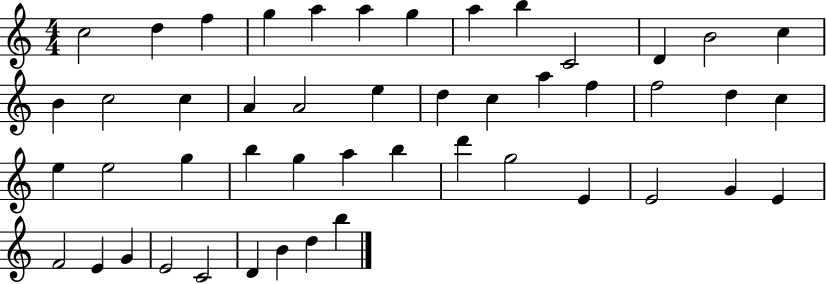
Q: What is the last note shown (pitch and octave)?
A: B5